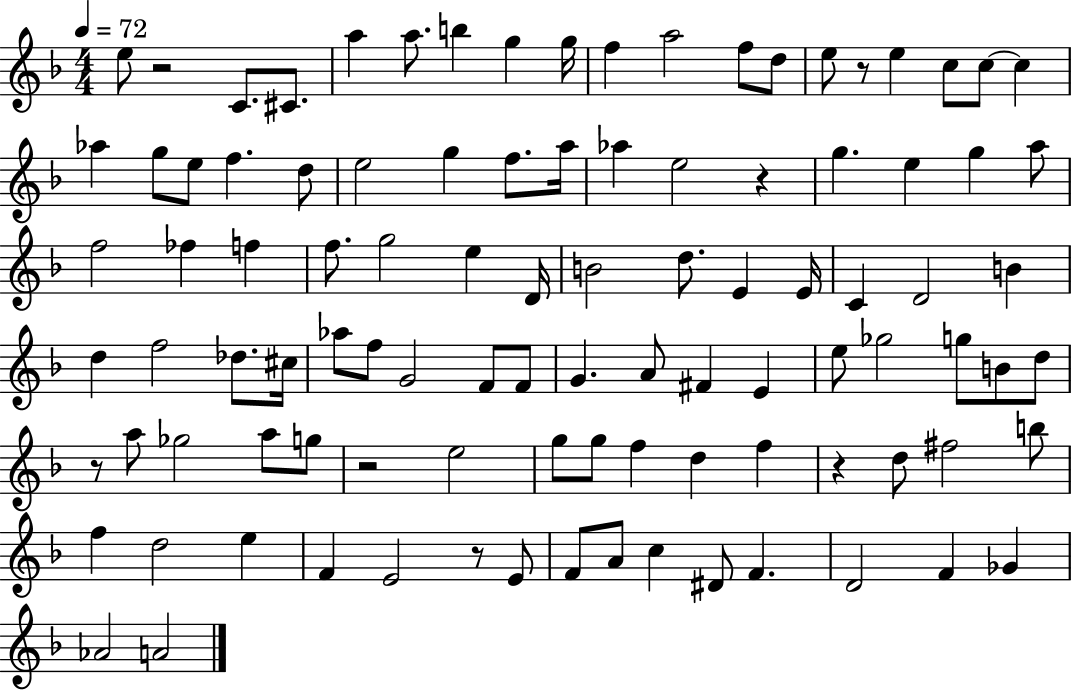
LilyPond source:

{
  \clef treble
  \numericTimeSignature
  \time 4/4
  \key f \major
  \tempo 4 = 72
  e''8 r2 c'8. cis'8. | a''4 a''8. b''4 g''4 g''16 | f''4 a''2 f''8 d''8 | e''8 r8 e''4 c''8 c''8~ c''4 | \break aes''4 g''8 e''8 f''4. d''8 | e''2 g''4 f''8. a''16 | aes''4 e''2 r4 | g''4. e''4 g''4 a''8 | \break f''2 fes''4 f''4 | f''8. g''2 e''4 d'16 | b'2 d''8. e'4 e'16 | c'4 d'2 b'4 | \break d''4 f''2 des''8. cis''16 | aes''8 f''8 g'2 f'8 f'8 | g'4. a'8 fis'4 e'4 | e''8 ges''2 g''8 b'8 d''8 | \break r8 a''8 ges''2 a''8 g''8 | r2 e''2 | g''8 g''8 f''4 d''4 f''4 | r4 d''8 fis''2 b''8 | \break f''4 d''2 e''4 | f'4 e'2 r8 e'8 | f'8 a'8 c''4 dis'8 f'4. | d'2 f'4 ges'4 | \break aes'2 a'2 | \bar "|."
}